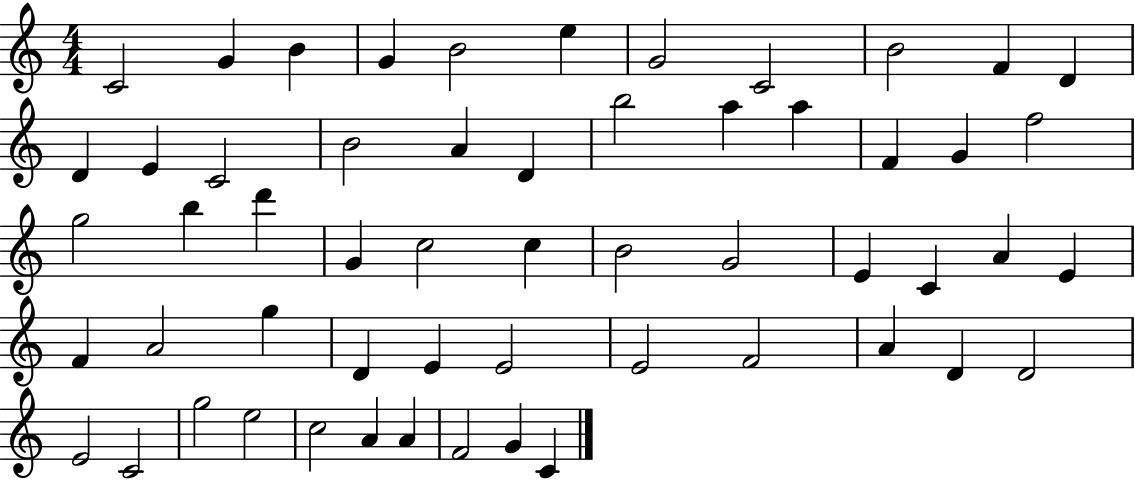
{
  \clef treble
  \numericTimeSignature
  \time 4/4
  \key c \major
  c'2 g'4 b'4 | g'4 b'2 e''4 | g'2 c'2 | b'2 f'4 d'4 | \break d'4 e'4 c'2 | b'2 a'4 d'4 | b''2 a''4 a''4 | f'4 g'4 f''2 | \break g''2 b''4 d'''4 | g'4 c''2 c''4 | b'2 g'2 | e'4 c'4 a'4 e'4 | \break f'4 a'2 g''4 | d'4 e'4 e'2 | e'2 f'2 | a'4 d'4 d'2 | \break e'2 c'2 | g''2 e''2 | c''2 a'4 a'4 | f'2 g'4 c'4 | \break \bar "|."
}